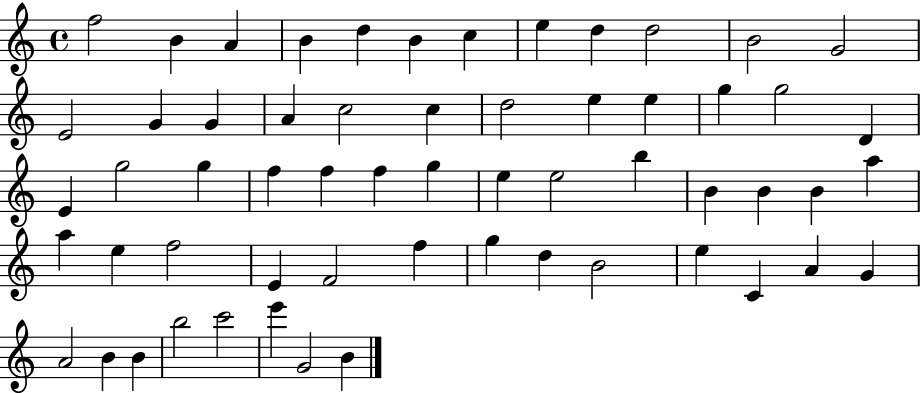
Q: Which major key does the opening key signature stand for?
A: C major